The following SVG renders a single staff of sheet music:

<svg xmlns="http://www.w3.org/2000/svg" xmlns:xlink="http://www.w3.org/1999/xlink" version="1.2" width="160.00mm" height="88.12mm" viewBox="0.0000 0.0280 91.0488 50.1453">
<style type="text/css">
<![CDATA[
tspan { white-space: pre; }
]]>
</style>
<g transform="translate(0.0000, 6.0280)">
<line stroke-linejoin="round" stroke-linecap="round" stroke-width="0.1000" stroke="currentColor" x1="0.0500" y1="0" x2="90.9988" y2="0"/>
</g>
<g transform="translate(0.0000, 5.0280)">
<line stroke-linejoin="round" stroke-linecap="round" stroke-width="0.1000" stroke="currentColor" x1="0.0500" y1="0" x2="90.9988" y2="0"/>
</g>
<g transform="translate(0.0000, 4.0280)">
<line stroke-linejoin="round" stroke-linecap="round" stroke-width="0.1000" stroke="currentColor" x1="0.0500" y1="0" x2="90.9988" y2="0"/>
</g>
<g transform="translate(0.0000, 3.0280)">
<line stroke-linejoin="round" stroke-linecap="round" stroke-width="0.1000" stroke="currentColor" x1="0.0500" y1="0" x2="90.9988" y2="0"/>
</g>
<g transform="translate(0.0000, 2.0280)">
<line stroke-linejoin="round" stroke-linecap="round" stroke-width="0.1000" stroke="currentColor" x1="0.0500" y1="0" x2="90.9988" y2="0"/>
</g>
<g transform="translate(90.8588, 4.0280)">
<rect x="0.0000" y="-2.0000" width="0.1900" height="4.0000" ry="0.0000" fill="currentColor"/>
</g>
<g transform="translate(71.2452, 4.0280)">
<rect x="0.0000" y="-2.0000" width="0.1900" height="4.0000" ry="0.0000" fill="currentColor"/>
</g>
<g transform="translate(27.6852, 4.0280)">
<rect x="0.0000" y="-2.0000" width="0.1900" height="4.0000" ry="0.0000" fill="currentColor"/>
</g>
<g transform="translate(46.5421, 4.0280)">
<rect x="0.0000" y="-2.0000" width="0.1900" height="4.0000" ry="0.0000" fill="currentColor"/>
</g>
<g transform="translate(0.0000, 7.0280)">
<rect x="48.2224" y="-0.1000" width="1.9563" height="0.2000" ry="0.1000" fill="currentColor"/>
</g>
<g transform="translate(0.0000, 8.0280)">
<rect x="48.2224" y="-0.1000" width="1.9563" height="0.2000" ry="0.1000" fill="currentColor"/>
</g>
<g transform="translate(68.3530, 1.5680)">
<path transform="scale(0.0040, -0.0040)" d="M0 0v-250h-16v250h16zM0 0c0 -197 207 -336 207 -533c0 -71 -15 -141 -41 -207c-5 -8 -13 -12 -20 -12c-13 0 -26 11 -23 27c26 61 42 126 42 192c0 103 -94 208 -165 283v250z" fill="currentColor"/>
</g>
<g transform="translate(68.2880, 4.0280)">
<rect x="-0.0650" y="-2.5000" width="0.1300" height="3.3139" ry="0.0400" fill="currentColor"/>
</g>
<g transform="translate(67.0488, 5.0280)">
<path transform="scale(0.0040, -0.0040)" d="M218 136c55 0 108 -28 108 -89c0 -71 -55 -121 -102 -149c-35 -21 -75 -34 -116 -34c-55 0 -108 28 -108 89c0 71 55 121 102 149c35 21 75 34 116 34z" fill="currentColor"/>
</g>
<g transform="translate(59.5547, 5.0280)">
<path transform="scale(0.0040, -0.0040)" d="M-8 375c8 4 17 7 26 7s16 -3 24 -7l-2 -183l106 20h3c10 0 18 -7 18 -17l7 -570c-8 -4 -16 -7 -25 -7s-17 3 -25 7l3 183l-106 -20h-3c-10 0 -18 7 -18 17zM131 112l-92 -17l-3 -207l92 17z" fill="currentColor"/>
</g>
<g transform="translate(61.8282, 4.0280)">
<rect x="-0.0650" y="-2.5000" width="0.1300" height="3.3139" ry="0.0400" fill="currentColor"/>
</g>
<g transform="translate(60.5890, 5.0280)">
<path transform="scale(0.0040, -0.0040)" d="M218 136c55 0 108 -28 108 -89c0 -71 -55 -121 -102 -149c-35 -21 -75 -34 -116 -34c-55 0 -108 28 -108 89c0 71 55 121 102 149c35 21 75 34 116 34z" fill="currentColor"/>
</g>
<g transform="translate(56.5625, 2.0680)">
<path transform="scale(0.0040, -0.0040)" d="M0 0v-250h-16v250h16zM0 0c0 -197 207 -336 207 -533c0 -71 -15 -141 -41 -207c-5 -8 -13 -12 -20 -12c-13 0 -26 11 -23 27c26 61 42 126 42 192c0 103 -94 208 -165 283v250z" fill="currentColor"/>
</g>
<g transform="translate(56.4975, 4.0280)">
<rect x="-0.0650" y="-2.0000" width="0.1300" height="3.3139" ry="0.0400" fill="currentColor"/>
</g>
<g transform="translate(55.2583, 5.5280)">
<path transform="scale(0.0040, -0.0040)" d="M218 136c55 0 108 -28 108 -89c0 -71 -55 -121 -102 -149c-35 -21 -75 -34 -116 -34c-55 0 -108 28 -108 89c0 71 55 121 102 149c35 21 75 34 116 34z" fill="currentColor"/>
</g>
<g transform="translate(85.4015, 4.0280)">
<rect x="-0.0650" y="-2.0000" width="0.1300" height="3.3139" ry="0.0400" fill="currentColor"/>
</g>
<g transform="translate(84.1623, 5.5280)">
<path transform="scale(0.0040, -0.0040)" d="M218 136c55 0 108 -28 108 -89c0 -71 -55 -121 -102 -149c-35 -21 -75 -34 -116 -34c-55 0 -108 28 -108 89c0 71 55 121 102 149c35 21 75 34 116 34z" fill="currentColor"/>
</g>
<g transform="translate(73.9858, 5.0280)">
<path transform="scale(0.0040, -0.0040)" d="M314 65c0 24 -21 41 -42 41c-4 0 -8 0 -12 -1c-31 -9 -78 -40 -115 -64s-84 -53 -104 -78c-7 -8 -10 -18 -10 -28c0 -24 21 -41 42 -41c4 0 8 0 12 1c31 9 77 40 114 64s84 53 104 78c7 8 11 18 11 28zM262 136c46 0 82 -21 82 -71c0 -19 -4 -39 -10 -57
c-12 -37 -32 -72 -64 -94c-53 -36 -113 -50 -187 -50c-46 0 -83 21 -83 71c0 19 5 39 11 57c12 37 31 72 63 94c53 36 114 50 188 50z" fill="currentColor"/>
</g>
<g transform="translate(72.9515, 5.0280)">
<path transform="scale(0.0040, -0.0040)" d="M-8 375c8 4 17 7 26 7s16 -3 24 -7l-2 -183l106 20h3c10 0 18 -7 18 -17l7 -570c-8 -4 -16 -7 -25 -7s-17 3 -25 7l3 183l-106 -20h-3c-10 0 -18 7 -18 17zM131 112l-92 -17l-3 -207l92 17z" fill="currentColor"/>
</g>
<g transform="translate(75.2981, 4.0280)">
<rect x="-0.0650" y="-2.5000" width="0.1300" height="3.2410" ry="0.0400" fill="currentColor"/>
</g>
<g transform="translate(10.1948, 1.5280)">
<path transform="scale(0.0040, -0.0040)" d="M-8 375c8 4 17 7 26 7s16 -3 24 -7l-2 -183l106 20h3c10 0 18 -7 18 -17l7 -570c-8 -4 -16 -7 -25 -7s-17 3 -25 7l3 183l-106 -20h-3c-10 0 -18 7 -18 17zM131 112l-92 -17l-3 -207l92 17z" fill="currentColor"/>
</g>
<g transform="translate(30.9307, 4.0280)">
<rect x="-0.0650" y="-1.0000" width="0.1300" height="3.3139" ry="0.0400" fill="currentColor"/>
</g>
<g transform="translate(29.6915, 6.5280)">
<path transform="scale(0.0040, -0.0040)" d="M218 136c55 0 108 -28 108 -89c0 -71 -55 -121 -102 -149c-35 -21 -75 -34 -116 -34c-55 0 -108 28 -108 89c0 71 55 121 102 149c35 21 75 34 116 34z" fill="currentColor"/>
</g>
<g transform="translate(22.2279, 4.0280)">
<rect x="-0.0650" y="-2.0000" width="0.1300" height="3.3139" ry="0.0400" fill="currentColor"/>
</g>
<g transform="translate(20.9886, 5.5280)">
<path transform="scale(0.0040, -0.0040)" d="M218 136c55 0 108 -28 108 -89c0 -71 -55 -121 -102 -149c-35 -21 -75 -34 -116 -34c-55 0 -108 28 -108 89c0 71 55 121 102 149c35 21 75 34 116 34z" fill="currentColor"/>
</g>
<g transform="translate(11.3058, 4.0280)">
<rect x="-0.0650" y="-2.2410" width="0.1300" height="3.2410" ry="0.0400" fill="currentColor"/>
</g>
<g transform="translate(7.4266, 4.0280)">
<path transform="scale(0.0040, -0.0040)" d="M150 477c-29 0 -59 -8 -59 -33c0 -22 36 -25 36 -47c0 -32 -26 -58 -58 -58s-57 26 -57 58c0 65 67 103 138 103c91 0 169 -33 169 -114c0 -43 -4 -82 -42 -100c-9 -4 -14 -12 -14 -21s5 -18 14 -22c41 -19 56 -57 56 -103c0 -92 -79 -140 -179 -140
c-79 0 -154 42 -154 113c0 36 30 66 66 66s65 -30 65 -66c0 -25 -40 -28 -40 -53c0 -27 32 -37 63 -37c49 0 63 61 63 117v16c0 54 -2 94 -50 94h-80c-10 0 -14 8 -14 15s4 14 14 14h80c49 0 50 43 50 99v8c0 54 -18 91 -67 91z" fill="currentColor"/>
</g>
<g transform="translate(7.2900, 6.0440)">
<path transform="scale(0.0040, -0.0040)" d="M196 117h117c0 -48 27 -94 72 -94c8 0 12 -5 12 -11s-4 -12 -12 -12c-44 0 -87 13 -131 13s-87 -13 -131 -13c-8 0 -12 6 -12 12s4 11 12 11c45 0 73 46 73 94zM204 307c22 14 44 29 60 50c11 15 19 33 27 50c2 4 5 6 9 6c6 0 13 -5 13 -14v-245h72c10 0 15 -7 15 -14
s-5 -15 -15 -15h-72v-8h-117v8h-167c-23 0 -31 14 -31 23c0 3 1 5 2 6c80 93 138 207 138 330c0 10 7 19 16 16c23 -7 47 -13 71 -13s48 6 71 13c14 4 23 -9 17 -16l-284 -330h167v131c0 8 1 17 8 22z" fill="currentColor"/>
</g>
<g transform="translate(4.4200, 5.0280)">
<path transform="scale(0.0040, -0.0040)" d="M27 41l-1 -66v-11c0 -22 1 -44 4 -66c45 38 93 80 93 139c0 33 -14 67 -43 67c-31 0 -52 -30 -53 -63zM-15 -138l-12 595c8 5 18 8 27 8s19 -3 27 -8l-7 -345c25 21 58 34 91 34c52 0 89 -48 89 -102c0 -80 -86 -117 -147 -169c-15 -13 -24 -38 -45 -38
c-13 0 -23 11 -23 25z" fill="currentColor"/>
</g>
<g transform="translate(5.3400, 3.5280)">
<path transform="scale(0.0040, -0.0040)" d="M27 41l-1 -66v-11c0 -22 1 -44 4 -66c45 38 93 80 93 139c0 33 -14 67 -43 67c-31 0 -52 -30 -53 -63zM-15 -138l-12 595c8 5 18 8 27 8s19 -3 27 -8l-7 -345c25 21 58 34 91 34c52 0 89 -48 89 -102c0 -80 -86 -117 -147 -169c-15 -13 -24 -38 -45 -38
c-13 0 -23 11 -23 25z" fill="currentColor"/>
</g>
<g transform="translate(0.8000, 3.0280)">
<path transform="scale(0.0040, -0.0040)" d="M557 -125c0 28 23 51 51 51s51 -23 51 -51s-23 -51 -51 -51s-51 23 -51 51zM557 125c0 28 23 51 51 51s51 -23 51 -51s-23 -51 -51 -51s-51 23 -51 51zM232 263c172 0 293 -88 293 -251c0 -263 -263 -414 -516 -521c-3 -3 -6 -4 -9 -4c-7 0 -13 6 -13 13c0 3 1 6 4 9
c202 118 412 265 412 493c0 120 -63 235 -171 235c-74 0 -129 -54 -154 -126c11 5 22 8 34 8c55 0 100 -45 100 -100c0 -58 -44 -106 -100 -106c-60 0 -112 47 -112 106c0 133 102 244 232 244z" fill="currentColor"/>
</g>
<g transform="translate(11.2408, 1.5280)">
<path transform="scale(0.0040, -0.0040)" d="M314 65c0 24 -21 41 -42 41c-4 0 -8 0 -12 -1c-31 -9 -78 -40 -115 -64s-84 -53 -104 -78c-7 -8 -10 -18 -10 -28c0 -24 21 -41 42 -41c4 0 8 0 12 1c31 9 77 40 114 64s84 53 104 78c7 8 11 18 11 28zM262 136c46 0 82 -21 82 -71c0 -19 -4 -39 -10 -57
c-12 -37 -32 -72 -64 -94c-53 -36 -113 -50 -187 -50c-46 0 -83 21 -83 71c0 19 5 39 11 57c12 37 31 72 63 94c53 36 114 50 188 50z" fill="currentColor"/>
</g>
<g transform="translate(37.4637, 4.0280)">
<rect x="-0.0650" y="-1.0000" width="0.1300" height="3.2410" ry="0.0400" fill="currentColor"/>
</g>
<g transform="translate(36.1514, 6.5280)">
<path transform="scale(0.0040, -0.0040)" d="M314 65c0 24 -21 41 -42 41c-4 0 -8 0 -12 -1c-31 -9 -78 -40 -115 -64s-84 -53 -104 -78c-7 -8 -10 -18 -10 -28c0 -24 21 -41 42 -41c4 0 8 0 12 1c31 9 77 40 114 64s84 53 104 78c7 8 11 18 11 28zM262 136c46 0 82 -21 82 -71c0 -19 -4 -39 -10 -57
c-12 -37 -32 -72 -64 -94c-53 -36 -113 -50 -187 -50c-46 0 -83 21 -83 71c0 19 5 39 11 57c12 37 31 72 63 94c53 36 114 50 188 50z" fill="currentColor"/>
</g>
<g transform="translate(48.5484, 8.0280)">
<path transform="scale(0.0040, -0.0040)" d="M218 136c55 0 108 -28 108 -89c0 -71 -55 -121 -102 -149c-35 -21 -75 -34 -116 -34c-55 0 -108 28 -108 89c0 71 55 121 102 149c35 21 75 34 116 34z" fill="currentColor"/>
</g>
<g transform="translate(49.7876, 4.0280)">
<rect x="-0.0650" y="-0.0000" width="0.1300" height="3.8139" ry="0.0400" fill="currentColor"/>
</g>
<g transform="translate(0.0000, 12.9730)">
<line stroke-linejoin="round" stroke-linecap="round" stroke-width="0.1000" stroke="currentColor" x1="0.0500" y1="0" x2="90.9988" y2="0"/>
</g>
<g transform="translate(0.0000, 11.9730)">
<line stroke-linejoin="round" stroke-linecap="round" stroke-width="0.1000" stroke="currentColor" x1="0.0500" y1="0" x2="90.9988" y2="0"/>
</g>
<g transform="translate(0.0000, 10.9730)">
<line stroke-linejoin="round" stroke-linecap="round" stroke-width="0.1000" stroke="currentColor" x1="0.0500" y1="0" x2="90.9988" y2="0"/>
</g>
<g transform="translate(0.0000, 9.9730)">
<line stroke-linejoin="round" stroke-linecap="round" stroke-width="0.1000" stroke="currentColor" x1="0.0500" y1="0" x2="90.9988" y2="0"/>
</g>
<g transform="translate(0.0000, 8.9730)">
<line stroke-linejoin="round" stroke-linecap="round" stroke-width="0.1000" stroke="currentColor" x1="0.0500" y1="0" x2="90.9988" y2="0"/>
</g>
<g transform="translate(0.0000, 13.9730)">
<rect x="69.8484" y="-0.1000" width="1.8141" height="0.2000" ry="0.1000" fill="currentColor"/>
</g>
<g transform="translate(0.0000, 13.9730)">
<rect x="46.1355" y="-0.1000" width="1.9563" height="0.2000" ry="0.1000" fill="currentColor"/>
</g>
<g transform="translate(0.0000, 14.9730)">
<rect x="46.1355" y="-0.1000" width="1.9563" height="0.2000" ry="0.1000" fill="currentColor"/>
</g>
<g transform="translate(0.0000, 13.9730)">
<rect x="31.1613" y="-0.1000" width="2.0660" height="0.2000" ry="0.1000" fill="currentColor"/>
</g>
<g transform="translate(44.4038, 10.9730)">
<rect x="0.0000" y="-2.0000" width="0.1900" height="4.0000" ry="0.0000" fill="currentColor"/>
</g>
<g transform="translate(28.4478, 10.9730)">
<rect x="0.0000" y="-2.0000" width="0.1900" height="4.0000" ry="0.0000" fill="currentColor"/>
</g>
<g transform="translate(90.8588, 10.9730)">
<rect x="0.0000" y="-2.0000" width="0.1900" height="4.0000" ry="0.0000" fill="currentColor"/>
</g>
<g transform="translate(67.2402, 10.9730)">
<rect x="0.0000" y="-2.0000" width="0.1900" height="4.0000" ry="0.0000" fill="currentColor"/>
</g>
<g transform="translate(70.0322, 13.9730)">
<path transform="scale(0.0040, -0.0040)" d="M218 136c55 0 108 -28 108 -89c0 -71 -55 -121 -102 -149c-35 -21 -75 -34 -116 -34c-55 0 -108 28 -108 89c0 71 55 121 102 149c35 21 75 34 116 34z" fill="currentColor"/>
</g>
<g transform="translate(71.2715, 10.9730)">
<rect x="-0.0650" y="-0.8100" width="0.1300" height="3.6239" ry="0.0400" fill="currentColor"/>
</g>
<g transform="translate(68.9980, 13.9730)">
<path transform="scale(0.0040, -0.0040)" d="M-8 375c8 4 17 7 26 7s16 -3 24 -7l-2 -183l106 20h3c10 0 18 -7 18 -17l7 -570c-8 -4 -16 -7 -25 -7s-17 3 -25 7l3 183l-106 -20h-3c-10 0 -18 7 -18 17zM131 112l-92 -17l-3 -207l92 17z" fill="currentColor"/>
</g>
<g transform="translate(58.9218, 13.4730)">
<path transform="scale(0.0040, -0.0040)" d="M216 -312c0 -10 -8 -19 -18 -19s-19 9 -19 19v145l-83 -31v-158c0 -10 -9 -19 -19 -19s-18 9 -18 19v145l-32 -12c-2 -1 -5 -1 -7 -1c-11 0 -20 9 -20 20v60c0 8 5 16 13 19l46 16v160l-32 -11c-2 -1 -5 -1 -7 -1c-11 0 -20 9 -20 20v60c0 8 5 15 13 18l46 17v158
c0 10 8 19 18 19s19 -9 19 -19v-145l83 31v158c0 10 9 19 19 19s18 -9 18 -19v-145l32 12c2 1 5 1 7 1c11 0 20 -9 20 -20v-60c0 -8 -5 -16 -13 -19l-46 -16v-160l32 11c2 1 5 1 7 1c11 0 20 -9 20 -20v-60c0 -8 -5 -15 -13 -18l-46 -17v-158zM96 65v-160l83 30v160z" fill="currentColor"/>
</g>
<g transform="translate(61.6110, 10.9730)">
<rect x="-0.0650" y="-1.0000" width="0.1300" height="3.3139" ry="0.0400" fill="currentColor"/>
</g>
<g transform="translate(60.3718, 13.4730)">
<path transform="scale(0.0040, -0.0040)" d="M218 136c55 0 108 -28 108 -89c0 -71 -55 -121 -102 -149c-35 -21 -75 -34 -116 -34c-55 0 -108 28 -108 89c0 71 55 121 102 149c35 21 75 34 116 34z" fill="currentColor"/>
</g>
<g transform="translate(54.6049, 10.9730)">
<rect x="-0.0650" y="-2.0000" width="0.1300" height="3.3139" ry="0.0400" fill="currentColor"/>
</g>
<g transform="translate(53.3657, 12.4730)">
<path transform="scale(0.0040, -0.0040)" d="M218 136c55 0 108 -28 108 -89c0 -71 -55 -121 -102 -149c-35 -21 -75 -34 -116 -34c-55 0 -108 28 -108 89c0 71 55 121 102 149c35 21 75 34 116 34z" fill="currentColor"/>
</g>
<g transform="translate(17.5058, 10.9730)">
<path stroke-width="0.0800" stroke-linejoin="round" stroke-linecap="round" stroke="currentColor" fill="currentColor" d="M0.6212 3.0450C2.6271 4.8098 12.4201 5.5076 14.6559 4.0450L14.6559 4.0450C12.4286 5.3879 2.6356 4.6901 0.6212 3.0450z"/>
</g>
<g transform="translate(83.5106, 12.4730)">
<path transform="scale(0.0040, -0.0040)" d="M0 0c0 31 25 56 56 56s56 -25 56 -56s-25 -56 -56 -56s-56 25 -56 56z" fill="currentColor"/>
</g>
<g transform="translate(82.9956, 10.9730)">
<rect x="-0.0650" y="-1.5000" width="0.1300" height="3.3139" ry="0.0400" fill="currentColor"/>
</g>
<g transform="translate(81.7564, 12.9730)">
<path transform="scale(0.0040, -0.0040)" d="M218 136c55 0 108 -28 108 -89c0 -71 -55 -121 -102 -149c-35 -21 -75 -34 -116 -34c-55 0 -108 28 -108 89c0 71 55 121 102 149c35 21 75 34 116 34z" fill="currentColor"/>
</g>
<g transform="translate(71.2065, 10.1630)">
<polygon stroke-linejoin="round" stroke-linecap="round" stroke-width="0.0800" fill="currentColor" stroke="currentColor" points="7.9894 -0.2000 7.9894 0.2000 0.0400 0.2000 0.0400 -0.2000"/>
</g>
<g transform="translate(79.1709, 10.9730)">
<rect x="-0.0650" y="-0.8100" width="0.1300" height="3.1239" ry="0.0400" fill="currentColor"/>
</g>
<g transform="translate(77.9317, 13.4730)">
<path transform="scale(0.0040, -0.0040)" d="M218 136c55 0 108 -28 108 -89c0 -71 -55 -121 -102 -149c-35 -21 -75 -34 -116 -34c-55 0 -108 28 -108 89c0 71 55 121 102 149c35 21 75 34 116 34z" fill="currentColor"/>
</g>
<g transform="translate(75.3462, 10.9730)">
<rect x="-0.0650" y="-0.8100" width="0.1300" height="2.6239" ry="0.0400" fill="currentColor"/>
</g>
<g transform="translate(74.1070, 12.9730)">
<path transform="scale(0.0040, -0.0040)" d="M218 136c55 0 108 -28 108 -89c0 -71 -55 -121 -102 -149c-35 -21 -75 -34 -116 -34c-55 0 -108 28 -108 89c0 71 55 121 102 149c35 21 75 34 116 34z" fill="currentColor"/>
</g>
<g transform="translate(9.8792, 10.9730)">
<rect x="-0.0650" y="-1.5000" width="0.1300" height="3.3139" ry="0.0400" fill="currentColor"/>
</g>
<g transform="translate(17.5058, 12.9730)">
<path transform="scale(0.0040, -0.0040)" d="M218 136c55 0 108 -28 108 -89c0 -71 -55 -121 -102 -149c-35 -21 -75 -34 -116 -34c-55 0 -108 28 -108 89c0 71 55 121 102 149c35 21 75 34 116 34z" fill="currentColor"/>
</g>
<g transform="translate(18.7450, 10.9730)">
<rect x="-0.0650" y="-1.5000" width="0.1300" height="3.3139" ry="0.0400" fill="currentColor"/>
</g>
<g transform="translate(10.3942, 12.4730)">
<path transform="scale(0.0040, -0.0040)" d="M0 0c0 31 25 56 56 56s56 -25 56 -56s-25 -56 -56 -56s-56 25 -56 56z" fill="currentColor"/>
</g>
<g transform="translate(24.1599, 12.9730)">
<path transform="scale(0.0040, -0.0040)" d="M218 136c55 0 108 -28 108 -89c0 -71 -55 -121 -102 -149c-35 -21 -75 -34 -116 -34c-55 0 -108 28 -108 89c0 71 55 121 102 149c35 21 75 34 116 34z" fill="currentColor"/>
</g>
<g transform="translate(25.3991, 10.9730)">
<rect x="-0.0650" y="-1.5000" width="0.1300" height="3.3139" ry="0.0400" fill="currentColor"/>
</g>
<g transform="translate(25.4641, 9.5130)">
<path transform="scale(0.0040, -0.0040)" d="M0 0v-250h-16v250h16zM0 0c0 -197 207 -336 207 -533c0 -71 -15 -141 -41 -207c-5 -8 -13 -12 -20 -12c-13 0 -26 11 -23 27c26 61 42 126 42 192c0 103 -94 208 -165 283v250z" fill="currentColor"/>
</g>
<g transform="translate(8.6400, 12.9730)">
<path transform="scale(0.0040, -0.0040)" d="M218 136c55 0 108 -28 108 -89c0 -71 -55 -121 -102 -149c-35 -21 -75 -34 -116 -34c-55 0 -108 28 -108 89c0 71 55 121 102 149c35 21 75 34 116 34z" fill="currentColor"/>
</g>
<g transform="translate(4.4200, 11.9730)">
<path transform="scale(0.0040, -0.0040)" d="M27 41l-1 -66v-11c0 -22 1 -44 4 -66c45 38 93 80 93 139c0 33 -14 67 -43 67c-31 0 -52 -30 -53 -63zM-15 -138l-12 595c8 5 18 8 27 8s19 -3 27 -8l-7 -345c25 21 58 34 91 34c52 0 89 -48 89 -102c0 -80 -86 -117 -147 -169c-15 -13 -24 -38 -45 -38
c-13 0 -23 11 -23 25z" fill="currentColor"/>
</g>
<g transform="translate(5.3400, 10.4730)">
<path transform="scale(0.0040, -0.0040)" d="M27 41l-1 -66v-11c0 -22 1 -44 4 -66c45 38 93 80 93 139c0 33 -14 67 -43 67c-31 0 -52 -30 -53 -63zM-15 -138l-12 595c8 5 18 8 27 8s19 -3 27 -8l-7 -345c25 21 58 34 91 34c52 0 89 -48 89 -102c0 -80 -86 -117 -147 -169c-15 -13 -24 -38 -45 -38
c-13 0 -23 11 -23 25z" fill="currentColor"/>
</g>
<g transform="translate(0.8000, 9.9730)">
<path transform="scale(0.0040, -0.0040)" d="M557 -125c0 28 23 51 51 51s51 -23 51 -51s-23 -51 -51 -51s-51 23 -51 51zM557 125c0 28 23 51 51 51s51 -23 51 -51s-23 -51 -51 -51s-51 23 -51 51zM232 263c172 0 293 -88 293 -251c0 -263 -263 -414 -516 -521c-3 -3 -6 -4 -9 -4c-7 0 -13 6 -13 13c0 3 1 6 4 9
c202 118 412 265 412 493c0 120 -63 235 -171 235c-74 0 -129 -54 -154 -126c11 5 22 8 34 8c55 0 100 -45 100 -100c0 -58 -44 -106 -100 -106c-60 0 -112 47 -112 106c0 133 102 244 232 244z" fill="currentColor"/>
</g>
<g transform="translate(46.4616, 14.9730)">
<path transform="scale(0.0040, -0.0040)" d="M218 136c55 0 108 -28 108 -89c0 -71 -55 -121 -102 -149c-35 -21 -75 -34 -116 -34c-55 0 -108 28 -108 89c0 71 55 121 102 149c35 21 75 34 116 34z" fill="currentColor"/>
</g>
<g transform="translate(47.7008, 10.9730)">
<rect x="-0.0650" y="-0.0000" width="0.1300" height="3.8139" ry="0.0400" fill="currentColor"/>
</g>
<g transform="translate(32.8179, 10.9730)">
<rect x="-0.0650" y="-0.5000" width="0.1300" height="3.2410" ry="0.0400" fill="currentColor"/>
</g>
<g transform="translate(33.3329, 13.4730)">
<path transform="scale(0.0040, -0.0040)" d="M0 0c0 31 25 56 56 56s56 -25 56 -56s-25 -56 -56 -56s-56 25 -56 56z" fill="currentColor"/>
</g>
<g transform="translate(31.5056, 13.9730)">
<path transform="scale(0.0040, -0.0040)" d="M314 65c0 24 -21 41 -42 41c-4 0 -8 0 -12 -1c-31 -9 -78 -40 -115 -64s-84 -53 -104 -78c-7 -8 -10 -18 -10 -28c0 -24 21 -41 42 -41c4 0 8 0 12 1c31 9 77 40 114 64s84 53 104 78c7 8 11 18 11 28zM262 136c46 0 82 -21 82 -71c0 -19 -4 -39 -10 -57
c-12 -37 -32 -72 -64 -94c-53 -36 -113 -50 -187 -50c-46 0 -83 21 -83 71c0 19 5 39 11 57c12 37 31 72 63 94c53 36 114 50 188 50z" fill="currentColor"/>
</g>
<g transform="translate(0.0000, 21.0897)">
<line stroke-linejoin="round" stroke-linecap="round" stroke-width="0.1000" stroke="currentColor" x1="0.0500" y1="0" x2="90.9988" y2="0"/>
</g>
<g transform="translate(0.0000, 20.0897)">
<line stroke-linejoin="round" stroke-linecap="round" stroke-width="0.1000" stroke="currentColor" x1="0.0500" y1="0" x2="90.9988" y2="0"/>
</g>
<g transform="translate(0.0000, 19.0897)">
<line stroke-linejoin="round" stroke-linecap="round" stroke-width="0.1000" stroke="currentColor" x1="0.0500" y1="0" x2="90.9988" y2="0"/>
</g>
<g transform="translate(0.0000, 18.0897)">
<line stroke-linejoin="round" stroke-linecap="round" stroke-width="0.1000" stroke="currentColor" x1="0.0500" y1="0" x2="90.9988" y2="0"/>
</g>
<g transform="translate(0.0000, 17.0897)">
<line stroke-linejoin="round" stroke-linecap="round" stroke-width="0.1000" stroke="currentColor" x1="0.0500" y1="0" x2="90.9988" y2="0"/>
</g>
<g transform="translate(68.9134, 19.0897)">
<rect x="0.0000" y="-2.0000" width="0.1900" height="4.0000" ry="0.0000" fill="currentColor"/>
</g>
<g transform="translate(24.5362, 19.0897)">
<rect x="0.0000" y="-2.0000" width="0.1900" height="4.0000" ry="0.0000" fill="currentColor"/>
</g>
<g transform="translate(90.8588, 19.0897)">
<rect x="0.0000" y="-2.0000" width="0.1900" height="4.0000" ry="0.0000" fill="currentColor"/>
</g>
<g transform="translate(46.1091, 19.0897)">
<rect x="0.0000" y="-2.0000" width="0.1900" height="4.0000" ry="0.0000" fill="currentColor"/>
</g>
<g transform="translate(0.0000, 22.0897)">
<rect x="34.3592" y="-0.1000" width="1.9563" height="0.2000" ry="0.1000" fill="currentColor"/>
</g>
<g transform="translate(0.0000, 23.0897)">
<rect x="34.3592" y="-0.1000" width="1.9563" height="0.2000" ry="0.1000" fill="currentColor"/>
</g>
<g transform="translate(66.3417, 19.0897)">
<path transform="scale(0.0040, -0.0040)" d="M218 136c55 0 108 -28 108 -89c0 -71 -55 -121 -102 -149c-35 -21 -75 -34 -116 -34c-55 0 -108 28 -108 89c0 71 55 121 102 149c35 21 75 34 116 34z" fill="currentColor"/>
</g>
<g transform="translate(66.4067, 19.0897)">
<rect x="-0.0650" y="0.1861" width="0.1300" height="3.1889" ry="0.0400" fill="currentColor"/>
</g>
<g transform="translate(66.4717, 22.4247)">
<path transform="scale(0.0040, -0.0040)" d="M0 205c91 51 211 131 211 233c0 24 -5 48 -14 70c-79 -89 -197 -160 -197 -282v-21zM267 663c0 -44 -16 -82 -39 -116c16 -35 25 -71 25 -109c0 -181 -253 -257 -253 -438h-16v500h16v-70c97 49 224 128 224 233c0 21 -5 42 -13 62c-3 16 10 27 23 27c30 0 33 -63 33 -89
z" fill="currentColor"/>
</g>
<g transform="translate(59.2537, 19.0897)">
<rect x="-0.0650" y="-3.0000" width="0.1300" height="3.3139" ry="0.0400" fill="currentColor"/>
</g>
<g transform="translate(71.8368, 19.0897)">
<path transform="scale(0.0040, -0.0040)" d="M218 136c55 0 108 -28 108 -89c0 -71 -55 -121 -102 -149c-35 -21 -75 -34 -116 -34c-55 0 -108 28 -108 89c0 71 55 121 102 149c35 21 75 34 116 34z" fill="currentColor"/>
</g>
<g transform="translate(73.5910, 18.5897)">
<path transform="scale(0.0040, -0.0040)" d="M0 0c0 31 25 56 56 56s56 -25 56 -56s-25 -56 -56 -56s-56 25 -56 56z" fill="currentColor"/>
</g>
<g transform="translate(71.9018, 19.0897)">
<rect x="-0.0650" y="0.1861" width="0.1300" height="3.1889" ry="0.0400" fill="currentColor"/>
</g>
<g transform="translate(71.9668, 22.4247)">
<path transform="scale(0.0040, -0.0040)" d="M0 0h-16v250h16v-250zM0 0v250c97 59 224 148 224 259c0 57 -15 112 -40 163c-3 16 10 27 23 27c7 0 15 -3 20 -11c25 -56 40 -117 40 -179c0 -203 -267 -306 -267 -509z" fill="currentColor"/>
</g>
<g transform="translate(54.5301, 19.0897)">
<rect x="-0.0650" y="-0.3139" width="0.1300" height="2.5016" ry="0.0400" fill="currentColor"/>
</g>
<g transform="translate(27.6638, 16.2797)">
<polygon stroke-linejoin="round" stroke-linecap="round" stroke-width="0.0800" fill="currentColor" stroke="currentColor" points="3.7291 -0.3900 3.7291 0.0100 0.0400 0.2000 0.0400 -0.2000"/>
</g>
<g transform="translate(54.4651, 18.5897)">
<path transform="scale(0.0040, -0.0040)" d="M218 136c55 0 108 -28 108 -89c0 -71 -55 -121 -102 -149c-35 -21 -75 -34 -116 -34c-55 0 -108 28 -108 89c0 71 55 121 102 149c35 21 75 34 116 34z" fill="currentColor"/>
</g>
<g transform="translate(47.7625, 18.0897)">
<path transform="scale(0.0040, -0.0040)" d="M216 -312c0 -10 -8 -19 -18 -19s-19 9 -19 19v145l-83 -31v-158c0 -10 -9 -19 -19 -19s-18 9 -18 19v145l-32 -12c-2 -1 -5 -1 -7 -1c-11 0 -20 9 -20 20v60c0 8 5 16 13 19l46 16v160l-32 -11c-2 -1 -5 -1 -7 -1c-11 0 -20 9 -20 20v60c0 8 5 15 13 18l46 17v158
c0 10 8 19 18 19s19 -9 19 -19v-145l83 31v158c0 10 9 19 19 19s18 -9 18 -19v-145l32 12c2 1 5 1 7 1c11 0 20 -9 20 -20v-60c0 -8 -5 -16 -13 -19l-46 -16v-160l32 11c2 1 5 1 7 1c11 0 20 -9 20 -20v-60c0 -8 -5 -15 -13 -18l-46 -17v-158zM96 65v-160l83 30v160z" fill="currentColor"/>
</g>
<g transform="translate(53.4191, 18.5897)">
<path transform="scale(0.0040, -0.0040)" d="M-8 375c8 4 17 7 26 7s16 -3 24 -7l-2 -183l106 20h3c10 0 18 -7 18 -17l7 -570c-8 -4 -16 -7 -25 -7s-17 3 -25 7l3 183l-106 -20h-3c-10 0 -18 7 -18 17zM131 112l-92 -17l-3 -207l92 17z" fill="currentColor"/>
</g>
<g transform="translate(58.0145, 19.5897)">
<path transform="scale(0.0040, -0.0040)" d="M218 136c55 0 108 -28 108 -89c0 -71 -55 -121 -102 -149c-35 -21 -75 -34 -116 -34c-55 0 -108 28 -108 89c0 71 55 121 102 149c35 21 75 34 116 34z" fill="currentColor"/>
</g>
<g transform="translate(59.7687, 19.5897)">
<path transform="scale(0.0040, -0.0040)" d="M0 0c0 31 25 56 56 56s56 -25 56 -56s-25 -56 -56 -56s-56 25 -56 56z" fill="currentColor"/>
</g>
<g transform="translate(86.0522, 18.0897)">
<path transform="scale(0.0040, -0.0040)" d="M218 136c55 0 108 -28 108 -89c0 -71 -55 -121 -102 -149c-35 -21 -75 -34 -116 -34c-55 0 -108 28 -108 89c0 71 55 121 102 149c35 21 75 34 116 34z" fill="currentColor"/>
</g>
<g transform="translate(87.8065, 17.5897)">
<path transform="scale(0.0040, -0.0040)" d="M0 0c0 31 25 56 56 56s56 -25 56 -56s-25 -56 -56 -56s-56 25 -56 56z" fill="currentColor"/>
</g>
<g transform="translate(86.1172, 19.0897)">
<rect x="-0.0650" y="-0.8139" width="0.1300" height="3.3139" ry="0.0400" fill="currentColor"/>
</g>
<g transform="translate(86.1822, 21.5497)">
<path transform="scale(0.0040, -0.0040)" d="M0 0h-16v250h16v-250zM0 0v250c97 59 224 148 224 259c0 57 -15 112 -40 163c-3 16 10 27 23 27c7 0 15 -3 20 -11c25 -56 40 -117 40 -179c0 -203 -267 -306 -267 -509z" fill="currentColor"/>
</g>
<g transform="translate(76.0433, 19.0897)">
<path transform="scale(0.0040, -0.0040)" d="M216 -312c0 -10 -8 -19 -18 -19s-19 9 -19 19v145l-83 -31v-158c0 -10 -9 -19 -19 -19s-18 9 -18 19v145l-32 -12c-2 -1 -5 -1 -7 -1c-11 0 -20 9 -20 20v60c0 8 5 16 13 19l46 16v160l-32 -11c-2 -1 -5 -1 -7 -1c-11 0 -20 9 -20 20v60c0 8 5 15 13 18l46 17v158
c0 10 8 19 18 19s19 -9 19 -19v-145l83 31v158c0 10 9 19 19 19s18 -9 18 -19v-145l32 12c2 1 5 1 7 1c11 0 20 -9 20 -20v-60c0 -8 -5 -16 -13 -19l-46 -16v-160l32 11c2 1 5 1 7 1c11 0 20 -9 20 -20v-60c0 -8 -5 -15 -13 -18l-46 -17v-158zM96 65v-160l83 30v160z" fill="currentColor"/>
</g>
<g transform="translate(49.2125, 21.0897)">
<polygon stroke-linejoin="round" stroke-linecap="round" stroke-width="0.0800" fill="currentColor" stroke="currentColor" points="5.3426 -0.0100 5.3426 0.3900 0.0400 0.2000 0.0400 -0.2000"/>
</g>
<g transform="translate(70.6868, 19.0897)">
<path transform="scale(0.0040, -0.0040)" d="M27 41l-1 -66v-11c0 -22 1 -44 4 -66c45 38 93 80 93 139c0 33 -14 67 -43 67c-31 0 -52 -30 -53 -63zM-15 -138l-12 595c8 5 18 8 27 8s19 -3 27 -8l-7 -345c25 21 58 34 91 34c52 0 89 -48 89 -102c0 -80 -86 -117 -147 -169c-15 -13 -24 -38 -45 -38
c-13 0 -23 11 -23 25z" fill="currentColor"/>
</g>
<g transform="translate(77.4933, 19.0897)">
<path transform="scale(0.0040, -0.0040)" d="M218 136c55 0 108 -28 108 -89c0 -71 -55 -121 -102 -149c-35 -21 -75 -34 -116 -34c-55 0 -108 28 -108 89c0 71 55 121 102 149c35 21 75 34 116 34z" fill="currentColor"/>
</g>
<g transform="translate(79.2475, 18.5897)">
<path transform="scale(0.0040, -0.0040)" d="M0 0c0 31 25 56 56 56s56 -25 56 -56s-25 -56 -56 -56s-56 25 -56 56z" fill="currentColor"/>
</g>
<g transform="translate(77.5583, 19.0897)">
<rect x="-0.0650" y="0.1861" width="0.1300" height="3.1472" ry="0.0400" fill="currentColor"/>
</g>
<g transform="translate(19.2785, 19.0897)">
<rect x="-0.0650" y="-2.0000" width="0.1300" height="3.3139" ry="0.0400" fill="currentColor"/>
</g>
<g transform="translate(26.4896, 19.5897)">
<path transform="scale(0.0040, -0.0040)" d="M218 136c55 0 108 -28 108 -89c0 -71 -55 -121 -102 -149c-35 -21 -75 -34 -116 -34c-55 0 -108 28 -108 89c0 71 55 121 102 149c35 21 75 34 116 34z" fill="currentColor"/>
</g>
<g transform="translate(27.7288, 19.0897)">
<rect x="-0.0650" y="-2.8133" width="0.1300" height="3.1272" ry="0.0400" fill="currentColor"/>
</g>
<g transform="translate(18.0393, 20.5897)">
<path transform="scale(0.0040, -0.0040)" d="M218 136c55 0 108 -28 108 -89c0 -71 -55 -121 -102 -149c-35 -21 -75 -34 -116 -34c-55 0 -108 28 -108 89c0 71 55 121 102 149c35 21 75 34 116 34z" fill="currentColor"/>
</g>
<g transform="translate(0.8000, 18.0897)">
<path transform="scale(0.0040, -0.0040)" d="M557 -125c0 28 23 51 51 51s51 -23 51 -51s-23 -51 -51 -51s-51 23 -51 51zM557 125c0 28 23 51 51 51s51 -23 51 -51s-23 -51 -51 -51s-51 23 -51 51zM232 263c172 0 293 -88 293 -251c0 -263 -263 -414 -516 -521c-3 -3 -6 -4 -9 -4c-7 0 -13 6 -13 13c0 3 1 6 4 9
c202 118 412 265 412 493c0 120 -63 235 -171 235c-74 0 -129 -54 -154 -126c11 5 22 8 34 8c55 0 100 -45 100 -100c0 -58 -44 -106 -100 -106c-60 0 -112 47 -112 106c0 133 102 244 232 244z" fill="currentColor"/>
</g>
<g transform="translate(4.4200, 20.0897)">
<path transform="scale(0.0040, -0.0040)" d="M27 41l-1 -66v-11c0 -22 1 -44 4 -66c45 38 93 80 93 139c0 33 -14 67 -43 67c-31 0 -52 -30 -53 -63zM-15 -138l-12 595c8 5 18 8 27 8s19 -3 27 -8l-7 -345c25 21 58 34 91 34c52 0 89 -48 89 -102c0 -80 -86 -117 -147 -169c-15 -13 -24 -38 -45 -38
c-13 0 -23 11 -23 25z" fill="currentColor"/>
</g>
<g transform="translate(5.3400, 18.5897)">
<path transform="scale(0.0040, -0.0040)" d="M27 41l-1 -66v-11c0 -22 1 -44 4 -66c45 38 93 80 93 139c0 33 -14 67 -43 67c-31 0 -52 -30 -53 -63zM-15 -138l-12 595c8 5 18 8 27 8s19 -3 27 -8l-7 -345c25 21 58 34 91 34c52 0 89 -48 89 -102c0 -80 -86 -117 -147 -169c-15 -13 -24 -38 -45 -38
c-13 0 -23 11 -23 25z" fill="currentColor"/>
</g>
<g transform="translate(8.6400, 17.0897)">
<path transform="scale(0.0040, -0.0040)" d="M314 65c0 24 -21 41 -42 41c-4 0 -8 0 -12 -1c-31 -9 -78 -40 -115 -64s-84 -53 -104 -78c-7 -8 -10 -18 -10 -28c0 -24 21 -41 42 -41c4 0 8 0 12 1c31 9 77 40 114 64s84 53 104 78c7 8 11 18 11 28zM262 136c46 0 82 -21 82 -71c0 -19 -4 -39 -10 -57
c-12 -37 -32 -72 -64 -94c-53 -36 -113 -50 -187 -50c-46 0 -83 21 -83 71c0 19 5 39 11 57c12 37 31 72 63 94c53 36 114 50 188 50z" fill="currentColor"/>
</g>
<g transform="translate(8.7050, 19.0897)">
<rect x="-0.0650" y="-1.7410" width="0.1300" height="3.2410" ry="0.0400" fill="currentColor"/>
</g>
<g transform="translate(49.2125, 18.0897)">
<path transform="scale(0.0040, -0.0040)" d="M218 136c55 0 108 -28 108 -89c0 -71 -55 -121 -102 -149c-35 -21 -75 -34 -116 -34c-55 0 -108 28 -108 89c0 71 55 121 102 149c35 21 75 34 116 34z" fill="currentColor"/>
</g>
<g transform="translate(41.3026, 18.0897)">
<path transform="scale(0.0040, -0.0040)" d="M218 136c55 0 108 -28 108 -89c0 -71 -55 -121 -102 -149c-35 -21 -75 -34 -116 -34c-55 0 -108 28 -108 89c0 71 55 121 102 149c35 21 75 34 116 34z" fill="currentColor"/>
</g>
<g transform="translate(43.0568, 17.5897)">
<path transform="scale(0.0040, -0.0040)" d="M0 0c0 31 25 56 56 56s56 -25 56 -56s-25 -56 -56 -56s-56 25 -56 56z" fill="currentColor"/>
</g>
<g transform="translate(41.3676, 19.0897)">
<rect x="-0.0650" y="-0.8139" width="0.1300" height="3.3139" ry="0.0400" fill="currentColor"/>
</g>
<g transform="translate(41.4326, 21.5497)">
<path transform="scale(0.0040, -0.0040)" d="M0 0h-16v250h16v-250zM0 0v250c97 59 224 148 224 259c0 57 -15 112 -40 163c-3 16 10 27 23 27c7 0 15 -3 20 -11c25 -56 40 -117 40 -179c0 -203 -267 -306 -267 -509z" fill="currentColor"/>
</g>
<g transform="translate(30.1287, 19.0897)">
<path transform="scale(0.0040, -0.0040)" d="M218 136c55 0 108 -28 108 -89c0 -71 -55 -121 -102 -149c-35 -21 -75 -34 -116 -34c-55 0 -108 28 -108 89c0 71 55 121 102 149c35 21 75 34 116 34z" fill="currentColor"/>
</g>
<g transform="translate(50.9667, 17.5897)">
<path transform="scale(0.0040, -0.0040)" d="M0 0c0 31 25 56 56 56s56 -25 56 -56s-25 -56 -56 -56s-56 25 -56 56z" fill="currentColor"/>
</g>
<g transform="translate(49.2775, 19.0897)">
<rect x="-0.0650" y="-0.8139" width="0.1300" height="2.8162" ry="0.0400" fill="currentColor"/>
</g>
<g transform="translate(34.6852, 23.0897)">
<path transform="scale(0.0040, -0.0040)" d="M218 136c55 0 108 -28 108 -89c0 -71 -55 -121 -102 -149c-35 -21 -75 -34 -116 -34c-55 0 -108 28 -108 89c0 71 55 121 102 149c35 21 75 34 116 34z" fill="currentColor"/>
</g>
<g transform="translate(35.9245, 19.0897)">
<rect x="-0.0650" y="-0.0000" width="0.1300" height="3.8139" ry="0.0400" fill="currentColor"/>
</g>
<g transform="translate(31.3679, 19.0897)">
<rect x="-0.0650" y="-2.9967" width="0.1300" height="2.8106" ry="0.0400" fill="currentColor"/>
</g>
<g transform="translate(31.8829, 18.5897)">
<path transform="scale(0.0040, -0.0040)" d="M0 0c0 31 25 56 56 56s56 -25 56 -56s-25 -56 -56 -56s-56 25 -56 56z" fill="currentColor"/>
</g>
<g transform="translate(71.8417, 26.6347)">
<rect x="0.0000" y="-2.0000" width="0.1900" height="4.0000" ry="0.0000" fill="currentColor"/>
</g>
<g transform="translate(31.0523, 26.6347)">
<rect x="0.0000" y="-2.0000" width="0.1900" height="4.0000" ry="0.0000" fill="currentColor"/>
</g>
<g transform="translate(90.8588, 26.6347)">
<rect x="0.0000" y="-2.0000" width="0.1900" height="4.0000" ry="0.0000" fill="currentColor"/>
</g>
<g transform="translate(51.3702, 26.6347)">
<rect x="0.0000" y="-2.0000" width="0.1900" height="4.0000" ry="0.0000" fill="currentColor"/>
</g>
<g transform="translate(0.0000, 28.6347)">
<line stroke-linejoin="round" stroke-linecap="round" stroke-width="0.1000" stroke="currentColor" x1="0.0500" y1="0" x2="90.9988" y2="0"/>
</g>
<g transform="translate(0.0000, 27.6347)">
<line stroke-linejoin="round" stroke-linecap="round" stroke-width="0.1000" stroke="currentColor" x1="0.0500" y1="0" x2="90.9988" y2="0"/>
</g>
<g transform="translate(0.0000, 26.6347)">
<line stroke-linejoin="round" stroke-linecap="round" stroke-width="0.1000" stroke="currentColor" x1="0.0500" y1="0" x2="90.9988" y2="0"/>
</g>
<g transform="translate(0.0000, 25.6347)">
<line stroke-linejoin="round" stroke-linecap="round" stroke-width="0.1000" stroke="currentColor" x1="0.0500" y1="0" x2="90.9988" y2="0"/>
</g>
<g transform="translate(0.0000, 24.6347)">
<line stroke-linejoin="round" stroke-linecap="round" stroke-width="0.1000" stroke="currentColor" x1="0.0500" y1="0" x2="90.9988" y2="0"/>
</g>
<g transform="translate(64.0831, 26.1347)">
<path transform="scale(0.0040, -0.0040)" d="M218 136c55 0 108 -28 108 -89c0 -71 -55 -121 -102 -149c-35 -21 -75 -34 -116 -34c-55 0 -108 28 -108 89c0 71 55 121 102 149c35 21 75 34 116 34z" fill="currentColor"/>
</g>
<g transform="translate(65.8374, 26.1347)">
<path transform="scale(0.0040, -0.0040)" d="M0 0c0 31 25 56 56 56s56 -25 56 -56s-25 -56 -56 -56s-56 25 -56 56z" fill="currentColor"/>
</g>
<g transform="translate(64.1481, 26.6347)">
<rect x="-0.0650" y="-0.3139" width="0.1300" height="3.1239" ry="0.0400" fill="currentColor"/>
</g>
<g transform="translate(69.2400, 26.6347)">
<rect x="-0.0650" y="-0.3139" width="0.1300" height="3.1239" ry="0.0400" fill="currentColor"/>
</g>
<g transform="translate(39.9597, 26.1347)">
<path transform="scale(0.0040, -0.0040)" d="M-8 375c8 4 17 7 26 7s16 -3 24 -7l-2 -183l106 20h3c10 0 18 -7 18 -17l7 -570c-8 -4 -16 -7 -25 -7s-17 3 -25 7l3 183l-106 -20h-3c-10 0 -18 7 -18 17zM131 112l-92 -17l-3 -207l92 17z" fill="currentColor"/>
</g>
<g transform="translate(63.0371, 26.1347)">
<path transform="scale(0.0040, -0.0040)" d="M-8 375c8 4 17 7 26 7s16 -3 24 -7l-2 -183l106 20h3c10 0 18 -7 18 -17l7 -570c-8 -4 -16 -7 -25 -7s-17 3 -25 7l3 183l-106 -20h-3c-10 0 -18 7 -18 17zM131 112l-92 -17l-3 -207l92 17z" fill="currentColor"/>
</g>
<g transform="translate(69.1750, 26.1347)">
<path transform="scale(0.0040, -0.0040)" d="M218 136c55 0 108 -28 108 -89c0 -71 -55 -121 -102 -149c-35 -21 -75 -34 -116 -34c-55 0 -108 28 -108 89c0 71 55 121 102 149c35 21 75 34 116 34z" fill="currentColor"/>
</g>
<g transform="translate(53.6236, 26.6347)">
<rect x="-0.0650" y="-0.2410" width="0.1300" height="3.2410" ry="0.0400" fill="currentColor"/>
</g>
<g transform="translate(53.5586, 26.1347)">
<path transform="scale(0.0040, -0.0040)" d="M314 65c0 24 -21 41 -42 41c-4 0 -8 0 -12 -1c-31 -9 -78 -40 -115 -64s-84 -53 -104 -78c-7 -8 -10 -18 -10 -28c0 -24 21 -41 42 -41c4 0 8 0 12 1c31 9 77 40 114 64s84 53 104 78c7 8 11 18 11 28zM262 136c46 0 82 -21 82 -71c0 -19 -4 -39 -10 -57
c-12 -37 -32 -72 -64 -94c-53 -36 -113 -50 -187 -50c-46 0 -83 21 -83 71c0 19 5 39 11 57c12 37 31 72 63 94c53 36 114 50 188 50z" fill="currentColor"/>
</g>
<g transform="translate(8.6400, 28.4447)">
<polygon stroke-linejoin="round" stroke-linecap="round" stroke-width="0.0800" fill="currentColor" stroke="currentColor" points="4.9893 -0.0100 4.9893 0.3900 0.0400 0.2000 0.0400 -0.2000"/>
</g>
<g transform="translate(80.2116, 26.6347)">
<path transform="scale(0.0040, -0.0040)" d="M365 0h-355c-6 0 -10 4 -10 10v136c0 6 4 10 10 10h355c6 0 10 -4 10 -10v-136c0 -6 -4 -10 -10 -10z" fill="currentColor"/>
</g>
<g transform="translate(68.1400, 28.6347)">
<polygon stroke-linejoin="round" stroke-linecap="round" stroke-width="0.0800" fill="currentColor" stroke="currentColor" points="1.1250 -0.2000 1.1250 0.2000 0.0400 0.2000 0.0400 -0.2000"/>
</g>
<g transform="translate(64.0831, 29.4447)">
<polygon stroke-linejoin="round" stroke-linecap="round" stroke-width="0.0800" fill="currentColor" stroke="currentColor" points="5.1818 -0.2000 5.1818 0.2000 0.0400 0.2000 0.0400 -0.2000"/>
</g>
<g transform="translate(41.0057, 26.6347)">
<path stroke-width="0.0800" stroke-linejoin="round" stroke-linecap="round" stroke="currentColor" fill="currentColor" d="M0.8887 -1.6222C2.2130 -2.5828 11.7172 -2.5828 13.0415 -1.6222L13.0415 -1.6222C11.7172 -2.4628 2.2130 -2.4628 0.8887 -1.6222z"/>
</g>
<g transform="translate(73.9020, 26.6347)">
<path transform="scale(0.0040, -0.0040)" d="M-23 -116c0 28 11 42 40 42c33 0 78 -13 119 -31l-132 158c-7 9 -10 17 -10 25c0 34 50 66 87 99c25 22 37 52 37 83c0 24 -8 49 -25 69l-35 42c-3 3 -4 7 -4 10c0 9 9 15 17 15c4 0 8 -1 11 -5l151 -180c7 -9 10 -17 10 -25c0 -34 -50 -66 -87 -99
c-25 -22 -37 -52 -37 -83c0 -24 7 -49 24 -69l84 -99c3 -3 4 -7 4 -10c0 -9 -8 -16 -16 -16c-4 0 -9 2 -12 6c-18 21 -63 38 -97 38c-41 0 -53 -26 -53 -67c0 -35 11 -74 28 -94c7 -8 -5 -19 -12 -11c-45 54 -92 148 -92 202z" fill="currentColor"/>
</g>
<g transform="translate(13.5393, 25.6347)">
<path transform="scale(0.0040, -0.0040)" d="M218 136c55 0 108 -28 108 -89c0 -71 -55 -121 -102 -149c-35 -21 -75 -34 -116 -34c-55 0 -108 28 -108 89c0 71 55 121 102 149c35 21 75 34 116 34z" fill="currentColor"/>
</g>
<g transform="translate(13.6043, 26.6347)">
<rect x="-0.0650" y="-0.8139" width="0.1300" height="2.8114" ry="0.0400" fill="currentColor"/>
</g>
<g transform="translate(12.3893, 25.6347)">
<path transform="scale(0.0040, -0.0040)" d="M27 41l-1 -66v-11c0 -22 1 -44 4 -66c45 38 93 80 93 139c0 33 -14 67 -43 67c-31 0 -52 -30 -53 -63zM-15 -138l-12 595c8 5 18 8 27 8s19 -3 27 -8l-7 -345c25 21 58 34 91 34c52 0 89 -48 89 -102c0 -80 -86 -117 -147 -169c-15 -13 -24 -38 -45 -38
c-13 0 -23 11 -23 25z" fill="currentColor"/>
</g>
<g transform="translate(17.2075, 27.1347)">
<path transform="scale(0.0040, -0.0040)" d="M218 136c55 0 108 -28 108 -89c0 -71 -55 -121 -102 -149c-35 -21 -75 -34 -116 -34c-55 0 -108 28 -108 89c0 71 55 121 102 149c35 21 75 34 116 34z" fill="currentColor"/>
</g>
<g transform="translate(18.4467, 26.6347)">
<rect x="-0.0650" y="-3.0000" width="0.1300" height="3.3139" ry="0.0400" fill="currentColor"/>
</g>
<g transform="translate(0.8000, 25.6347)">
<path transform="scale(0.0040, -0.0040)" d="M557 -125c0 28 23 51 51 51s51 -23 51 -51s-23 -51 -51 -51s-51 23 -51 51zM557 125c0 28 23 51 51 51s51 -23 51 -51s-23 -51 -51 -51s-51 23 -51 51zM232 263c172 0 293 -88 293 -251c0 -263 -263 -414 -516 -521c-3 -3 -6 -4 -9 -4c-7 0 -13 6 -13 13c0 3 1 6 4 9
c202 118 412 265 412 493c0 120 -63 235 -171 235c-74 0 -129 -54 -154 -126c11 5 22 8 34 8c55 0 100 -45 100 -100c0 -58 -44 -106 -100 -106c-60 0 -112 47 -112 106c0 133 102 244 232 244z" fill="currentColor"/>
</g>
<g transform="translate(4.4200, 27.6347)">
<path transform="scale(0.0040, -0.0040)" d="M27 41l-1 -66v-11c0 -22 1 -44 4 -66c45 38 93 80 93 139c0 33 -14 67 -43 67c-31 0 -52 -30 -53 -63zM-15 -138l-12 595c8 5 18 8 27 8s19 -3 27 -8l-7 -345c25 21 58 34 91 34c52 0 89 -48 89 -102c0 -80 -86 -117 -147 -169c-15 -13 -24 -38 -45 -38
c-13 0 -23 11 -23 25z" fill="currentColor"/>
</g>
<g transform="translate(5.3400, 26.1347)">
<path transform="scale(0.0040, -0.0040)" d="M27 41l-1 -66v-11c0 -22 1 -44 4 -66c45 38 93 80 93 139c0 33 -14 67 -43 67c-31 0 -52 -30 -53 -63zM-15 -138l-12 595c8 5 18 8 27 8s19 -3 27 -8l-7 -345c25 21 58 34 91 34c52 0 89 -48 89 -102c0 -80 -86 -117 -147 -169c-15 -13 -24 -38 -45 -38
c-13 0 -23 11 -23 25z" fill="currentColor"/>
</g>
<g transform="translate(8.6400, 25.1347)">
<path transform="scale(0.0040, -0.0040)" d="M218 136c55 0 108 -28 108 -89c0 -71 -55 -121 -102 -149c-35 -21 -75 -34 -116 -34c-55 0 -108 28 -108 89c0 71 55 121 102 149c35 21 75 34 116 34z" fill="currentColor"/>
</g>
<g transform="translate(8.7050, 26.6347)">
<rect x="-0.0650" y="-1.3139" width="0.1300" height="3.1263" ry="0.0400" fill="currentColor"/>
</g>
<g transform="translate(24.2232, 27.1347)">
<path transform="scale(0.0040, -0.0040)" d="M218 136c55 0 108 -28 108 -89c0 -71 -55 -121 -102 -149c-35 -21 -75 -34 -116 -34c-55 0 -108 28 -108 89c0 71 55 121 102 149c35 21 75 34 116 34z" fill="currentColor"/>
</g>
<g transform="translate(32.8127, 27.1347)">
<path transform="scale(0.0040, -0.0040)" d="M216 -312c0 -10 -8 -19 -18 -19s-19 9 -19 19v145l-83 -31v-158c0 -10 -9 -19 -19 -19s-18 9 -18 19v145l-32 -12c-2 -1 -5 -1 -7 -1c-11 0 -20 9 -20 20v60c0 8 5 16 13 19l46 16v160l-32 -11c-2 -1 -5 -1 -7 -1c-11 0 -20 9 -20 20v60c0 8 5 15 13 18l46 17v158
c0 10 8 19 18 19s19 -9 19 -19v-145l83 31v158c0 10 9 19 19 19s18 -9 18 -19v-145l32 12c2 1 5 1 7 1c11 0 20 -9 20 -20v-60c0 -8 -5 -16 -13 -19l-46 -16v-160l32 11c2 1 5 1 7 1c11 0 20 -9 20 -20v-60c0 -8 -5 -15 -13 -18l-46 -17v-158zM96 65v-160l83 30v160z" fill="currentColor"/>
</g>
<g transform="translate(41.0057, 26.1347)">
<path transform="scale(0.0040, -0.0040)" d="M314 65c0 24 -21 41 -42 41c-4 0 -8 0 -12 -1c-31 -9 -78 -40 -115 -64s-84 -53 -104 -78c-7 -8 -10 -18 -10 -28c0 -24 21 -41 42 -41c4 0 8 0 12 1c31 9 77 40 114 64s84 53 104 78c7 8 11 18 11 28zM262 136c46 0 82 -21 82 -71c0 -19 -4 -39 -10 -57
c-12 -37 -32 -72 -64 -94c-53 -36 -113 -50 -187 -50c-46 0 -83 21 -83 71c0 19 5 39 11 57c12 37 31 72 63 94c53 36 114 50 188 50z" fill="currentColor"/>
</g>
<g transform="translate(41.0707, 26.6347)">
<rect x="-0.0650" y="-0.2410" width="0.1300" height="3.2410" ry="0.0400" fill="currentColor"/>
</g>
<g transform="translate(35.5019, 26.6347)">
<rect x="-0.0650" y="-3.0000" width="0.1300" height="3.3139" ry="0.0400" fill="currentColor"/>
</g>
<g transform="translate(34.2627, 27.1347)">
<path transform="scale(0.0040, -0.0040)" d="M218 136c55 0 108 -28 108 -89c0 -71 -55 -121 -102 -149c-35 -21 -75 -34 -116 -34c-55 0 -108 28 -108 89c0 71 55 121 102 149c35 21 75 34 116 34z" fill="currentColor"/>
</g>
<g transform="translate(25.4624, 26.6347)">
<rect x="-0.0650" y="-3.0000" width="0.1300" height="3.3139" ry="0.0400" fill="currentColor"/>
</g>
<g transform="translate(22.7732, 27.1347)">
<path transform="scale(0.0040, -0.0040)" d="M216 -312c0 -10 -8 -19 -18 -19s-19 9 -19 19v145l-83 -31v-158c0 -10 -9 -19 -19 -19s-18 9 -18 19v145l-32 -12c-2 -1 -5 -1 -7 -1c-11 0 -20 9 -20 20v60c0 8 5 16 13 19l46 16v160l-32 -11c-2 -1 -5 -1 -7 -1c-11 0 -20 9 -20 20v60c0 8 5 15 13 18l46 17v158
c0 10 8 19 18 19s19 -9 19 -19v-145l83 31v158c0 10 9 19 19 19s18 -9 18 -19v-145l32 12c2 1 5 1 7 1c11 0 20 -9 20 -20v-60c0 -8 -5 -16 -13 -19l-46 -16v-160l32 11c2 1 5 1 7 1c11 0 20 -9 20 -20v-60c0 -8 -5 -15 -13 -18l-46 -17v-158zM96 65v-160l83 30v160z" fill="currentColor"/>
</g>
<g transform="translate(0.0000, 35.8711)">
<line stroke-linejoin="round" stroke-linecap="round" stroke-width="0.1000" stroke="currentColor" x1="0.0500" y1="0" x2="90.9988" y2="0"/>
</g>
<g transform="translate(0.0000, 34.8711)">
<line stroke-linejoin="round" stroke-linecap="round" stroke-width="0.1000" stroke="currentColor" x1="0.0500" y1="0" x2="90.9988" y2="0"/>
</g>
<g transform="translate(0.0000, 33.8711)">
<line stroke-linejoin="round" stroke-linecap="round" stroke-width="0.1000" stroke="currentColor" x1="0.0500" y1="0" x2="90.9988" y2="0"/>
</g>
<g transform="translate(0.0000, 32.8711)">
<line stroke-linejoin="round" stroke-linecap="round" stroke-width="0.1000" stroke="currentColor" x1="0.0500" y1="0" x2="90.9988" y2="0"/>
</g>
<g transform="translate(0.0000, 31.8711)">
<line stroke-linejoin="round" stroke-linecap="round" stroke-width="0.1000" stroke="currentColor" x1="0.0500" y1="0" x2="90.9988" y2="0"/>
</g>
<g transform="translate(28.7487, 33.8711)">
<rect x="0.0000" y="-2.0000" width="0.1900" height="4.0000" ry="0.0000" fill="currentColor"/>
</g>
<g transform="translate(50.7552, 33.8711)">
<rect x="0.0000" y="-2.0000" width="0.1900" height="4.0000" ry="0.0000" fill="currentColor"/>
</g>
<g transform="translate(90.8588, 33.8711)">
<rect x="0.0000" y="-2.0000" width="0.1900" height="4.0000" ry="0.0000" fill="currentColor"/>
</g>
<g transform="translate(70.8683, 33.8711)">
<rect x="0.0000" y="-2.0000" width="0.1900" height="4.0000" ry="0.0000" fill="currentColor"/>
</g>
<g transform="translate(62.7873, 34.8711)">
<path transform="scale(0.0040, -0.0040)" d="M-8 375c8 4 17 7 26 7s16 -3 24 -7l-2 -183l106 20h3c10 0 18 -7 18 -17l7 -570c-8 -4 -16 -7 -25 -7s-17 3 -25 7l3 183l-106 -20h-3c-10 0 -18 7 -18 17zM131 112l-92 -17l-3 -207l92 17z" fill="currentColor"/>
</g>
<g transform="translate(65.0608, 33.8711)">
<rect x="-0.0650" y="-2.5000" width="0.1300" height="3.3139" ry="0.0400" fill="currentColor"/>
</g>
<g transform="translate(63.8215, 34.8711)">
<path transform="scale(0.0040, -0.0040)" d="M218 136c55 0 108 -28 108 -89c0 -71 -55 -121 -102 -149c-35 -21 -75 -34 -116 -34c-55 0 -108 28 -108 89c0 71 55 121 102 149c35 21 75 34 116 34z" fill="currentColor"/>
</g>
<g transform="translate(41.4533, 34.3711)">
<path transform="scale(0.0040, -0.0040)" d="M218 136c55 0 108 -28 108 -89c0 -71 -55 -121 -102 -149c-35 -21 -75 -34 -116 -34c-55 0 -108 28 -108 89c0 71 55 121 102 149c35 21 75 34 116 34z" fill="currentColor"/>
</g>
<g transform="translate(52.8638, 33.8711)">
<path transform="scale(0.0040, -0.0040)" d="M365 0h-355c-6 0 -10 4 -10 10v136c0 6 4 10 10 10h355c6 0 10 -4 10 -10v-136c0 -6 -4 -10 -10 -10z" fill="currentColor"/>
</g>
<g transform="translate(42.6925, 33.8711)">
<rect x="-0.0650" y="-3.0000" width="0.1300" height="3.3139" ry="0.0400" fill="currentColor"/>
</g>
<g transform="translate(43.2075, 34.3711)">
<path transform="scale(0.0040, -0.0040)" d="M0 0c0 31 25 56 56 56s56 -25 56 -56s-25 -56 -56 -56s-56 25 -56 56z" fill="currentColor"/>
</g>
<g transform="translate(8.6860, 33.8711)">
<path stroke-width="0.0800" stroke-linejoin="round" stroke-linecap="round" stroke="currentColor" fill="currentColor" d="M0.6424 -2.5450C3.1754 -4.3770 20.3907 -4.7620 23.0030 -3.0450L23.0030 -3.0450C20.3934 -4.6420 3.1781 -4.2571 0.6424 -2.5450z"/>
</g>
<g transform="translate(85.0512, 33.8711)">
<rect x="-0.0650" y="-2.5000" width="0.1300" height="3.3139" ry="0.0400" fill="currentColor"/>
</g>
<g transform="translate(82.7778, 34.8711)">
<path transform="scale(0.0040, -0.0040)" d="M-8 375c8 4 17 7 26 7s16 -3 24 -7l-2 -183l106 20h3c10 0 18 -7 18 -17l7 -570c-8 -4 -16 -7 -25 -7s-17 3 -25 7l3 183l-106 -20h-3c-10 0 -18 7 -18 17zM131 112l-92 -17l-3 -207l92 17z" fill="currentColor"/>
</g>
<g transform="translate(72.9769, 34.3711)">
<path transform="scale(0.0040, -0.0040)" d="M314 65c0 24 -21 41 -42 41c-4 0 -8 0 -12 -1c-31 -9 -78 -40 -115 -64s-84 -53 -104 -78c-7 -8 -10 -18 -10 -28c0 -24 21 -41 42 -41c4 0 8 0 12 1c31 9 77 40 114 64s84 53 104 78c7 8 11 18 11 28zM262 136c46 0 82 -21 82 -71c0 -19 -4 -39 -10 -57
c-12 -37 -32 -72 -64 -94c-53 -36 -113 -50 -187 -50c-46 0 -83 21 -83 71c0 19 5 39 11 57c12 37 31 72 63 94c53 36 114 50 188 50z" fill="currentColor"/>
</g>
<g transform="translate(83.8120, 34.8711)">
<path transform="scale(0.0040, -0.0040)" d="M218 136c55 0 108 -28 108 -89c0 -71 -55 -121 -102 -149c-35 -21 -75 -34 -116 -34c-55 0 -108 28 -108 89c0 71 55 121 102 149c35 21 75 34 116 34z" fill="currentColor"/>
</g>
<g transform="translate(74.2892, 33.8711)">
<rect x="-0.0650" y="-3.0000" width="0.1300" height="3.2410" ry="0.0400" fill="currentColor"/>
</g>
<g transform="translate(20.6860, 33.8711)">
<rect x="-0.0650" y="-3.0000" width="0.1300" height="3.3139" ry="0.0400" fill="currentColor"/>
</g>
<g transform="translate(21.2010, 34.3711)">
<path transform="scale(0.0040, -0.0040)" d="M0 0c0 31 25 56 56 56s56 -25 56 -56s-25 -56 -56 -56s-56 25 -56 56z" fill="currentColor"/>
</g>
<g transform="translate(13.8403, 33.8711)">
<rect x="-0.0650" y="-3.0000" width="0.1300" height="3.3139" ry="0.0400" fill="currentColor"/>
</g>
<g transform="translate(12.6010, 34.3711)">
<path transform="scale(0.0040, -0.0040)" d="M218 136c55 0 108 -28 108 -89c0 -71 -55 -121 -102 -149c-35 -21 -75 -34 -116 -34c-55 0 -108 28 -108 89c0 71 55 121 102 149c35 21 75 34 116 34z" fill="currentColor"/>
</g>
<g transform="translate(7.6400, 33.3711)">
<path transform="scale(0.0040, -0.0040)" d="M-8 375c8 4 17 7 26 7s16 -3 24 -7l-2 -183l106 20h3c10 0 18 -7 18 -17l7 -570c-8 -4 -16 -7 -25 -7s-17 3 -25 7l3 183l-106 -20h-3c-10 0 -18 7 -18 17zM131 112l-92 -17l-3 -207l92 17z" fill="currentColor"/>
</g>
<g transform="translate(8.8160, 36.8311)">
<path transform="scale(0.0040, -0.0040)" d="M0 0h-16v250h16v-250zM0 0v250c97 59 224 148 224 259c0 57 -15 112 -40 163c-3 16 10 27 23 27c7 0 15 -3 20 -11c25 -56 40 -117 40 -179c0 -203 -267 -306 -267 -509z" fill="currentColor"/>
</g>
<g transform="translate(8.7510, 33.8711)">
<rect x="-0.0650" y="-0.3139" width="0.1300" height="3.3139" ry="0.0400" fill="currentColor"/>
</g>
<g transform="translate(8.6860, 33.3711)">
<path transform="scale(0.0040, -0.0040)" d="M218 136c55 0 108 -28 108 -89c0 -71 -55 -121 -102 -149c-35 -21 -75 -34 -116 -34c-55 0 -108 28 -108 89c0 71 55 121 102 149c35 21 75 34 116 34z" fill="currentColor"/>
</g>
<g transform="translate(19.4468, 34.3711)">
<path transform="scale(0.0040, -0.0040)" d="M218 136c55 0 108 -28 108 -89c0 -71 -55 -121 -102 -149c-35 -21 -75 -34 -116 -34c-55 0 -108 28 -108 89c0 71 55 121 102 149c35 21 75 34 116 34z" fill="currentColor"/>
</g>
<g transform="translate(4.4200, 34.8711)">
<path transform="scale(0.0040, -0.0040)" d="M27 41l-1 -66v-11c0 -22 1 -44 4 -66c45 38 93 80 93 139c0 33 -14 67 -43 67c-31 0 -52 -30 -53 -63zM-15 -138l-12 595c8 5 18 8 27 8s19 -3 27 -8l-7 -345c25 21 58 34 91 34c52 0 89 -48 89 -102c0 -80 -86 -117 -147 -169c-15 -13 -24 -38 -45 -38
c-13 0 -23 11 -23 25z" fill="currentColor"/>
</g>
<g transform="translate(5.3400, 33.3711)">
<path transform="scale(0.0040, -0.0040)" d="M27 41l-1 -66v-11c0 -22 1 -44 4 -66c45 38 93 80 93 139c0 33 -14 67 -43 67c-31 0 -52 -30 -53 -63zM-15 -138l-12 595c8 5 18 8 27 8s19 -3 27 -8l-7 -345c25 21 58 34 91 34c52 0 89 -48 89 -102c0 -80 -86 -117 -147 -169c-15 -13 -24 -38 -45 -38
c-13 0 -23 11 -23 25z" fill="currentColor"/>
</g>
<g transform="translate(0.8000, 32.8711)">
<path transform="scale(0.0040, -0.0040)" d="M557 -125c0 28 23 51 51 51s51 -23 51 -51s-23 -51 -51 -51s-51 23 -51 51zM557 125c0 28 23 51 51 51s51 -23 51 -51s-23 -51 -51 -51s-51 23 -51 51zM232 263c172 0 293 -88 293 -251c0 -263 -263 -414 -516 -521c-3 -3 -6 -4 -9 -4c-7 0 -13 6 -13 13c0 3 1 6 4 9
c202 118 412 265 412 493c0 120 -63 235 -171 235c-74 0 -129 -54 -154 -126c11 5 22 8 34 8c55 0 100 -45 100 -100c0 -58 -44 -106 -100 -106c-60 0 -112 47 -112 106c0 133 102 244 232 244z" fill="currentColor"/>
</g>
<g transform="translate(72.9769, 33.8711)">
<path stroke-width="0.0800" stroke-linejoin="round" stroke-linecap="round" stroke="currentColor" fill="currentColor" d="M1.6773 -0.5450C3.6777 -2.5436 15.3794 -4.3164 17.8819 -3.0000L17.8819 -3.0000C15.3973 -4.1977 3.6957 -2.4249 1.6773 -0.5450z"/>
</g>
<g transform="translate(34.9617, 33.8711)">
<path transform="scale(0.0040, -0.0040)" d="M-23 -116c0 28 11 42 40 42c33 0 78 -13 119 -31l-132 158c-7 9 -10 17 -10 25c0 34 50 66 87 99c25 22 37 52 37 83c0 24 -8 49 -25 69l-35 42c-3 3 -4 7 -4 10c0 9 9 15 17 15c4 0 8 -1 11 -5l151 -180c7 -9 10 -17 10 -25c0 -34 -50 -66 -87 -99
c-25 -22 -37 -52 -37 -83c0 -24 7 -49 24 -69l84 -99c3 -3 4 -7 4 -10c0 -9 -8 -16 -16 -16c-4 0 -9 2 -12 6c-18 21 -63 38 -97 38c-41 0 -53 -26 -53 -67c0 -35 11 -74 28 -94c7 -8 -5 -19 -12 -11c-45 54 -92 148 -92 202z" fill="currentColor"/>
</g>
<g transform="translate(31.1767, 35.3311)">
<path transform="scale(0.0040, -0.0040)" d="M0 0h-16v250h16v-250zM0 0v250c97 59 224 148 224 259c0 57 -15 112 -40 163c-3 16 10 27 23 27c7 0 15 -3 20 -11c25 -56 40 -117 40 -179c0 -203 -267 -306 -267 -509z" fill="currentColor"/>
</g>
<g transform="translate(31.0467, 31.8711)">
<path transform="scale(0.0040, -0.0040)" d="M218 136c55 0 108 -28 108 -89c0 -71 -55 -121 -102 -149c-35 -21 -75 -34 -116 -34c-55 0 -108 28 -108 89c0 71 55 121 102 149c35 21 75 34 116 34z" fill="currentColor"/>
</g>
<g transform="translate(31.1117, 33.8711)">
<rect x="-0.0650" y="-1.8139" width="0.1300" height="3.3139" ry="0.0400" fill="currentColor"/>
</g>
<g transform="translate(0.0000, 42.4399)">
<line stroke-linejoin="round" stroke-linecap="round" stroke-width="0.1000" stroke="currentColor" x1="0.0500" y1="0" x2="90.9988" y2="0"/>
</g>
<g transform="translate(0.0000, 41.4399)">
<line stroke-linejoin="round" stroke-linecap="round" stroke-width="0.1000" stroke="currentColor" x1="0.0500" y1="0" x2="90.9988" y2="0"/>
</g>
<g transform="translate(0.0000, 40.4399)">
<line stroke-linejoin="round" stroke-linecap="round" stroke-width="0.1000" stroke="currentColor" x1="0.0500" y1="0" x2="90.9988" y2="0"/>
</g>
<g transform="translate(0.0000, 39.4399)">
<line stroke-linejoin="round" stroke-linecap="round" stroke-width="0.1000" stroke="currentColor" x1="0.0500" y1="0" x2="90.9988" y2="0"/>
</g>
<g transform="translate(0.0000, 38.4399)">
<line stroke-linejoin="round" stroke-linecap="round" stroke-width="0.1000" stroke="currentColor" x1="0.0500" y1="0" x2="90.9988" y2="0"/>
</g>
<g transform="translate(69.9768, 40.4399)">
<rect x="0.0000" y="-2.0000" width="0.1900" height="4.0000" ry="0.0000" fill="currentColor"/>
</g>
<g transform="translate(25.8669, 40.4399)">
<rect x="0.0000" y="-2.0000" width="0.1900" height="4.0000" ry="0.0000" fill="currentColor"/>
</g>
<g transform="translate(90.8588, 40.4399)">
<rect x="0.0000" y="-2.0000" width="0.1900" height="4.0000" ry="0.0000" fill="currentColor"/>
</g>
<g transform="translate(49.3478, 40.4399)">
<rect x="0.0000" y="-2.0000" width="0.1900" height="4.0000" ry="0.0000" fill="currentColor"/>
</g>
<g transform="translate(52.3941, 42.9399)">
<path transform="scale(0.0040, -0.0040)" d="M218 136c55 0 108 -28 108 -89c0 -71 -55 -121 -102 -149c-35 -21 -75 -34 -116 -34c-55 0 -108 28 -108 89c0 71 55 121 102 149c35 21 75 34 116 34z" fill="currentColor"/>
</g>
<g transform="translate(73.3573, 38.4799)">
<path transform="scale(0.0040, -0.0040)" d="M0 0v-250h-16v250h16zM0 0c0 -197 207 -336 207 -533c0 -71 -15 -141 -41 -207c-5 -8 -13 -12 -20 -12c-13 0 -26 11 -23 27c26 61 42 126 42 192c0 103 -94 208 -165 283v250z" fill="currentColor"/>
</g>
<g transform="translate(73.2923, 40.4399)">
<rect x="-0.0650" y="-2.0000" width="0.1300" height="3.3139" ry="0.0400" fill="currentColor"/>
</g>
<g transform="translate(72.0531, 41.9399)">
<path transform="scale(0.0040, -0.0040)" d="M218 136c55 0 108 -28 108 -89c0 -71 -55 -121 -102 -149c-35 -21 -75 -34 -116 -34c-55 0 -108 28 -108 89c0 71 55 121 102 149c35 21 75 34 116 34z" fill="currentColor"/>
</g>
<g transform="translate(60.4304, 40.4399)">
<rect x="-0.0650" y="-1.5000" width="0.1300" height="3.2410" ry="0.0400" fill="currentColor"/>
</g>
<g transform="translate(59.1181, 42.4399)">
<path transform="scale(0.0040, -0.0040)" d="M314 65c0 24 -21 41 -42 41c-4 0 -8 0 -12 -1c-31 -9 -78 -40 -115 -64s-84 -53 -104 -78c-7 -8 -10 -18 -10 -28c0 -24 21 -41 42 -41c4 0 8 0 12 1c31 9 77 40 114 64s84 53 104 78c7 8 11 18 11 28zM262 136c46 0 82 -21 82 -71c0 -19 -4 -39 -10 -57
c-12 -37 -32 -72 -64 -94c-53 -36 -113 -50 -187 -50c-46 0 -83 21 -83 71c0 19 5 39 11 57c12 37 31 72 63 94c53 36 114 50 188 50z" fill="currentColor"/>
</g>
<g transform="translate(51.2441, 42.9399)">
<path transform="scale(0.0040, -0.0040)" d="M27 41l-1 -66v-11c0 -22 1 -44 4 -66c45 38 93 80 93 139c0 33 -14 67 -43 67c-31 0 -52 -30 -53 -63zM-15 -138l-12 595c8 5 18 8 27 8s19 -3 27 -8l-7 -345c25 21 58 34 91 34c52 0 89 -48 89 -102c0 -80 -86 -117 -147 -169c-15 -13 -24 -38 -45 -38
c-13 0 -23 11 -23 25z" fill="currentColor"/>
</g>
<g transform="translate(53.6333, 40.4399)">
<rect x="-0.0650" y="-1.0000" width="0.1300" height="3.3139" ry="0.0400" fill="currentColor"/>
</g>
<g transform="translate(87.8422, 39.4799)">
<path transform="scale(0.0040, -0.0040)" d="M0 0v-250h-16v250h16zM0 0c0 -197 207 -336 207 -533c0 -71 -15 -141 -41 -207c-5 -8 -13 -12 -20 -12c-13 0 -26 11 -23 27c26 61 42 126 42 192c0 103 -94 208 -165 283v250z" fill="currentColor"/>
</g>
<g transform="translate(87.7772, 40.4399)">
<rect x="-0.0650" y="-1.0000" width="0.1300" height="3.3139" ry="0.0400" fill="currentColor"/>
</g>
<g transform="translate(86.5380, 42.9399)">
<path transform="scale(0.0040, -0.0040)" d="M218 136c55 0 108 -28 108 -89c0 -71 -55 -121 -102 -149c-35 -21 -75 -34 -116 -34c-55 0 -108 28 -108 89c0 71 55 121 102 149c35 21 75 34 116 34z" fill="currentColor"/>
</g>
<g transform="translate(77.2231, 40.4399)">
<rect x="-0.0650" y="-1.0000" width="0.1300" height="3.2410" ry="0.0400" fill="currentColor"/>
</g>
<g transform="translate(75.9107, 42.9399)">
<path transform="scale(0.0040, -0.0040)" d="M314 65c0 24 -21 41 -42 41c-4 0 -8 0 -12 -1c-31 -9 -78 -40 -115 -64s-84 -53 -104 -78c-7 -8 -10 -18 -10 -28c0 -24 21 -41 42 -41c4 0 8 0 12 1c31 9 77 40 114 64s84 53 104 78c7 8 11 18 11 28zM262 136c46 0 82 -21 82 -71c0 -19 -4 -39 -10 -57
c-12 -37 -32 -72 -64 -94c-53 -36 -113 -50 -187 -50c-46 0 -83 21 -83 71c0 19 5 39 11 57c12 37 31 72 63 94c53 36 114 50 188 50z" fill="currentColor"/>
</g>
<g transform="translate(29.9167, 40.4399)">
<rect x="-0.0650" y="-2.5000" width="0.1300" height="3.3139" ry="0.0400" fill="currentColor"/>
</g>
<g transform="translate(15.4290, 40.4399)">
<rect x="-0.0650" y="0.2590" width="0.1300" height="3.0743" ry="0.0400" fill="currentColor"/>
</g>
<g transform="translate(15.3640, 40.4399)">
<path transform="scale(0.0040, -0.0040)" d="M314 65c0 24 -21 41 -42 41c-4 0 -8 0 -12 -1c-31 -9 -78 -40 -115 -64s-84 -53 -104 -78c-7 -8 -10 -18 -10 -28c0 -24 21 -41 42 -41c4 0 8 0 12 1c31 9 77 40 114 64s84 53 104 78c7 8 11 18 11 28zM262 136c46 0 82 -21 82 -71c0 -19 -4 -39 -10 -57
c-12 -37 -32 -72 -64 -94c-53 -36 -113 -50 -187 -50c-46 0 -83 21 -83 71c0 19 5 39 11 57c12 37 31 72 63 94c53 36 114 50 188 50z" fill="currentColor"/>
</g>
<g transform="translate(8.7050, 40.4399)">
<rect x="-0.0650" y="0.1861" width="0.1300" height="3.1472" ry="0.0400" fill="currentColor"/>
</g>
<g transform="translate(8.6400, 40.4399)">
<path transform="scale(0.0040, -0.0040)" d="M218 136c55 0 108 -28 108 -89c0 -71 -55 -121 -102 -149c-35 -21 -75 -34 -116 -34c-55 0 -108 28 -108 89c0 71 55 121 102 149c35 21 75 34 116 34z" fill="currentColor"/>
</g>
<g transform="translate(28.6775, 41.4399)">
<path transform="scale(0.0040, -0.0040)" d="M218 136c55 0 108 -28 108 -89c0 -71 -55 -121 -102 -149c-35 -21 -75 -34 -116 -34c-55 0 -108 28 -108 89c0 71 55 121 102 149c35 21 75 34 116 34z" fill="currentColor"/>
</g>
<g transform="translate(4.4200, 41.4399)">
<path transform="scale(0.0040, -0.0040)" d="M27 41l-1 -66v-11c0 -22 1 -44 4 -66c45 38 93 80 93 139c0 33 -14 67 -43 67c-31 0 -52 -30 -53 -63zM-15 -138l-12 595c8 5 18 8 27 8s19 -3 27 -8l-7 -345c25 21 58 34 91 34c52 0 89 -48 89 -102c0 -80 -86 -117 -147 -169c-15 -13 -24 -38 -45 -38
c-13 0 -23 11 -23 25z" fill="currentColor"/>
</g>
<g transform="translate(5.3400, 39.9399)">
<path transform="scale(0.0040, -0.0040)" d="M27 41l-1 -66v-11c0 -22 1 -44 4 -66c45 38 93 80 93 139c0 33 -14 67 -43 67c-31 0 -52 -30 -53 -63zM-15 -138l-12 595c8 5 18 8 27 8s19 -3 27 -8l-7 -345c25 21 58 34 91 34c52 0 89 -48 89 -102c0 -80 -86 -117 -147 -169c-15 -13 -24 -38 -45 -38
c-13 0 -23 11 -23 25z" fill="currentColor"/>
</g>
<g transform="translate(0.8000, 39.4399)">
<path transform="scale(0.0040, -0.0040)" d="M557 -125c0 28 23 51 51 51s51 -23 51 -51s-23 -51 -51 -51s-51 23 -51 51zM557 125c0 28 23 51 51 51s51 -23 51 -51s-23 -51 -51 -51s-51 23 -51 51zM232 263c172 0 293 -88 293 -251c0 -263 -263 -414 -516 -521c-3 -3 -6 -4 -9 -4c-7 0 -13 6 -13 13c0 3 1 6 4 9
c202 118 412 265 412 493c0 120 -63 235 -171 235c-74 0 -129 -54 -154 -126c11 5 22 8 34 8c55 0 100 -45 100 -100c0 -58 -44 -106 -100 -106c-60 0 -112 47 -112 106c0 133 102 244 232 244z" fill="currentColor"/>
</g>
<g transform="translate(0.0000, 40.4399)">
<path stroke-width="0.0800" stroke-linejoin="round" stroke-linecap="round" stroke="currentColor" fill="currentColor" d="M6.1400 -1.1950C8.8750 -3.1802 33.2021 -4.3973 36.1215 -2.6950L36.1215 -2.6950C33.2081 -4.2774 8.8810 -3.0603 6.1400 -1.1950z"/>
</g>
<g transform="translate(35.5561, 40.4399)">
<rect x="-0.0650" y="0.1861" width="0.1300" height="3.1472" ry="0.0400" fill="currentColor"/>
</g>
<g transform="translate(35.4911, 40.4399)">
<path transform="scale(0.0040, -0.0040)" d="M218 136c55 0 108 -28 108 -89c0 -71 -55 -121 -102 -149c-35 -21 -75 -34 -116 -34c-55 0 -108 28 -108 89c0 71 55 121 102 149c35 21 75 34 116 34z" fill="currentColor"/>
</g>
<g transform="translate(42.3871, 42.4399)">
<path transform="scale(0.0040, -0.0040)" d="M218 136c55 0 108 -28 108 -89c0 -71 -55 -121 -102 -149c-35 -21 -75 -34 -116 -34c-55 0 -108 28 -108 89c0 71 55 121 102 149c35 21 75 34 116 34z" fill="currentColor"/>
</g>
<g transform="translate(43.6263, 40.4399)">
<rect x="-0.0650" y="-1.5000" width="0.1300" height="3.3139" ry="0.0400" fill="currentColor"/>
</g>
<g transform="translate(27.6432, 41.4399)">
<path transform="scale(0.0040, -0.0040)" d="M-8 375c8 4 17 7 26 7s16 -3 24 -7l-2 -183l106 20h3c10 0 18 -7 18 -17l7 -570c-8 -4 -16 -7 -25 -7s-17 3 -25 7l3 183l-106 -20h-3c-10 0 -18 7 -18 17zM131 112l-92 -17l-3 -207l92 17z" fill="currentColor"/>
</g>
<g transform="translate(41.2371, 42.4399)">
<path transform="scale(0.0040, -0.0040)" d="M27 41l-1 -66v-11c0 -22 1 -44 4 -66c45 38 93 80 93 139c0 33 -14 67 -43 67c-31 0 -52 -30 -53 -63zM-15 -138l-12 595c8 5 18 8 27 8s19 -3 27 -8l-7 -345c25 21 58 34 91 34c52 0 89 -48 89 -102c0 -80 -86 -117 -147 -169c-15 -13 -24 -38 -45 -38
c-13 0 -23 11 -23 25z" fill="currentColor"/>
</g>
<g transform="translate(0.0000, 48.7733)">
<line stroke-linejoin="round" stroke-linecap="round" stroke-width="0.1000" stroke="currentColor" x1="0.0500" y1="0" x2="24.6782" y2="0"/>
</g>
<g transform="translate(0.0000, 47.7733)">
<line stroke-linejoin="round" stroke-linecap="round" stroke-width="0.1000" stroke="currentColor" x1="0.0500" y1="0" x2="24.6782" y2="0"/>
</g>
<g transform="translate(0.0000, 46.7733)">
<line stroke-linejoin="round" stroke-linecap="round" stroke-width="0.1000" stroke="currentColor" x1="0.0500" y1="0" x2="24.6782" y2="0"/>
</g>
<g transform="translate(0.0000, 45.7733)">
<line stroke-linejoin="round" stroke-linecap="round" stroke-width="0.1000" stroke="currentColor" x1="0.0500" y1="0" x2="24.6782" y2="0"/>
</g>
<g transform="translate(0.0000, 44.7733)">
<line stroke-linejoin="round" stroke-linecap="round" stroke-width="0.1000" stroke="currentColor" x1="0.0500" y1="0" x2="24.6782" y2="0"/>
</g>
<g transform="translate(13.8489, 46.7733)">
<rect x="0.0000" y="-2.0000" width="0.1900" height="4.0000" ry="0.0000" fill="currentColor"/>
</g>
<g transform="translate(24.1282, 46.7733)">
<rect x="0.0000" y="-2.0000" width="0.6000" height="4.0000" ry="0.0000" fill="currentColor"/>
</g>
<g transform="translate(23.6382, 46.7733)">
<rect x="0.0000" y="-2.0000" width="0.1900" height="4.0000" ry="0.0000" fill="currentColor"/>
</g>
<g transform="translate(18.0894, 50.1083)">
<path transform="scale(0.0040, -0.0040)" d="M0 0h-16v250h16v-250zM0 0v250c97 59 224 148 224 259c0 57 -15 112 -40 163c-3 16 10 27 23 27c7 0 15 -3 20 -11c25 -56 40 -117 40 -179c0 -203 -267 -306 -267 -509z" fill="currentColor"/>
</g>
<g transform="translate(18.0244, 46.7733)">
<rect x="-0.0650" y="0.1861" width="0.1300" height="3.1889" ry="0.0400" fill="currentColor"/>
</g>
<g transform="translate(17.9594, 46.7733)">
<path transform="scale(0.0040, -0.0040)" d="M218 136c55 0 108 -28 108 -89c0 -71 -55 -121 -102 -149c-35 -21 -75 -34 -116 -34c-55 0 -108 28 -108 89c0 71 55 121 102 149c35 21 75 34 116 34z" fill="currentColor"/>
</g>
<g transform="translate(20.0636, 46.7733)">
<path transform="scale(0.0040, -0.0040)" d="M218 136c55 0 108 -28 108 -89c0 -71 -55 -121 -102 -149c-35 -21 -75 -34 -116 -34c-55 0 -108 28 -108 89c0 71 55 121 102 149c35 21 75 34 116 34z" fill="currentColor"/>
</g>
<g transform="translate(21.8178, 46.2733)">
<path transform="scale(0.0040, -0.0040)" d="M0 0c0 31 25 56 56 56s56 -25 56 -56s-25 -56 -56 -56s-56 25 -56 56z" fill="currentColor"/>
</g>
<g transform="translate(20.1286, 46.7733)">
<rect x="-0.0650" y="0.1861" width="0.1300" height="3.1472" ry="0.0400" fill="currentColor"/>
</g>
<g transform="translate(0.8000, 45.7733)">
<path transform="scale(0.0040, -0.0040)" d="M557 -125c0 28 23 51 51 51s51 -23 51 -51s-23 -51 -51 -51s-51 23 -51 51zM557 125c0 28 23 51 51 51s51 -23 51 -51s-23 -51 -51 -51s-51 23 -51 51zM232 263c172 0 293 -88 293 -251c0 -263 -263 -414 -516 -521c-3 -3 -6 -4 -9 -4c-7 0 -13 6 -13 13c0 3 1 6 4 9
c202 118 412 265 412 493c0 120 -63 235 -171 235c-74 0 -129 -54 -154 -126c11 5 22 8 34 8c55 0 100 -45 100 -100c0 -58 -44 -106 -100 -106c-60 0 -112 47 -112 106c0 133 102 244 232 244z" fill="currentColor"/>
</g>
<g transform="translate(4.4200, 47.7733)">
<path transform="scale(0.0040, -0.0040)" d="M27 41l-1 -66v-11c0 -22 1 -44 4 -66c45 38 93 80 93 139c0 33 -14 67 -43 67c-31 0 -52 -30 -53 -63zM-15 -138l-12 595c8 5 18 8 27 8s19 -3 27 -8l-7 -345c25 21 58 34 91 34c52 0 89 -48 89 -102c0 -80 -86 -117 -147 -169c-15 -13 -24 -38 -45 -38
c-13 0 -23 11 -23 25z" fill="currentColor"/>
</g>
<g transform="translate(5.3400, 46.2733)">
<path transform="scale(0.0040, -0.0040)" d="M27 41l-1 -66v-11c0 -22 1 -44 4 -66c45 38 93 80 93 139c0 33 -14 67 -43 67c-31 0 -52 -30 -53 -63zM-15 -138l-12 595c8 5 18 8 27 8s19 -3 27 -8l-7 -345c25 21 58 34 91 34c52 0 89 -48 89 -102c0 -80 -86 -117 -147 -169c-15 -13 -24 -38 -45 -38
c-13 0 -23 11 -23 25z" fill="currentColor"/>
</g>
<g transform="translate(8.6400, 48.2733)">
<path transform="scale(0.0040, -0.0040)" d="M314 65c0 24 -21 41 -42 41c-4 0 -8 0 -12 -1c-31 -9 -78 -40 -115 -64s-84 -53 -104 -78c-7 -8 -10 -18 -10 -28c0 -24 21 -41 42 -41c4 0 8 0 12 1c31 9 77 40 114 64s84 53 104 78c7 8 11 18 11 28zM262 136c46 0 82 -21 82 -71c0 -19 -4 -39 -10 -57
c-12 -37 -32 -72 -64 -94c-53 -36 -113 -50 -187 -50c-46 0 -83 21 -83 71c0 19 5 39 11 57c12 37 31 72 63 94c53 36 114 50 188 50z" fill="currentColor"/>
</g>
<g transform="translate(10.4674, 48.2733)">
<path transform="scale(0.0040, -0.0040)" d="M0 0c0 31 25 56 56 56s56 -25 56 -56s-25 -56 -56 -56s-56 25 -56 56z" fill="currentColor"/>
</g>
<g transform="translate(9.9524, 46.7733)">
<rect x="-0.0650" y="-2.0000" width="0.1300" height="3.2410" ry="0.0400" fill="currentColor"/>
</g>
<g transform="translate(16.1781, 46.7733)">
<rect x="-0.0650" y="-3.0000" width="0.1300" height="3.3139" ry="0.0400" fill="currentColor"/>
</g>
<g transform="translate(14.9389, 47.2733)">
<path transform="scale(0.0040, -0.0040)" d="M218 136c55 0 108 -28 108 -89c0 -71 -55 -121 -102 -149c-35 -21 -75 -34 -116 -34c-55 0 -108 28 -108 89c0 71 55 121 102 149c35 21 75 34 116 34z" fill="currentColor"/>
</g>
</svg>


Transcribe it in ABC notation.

X:1
T:
M:3/4
L:1/8
K:Bb clef=bass
=B,4 A,,2 | F,,2 F,,4 | C,,2 A,, =B,,2 =B,, | =B,,4 A,,2 |
G,,3 (G,,2 G,, | E,,6) | C,,2 A,,2 ^F,,2 | =E,, G,, F,, G,,3 |
A,4 A,,2 | C, D,3/2 C,,2 F,3/2 | ^F,3/2 =E, C,3 D,/2 | _D,3/2 ^D,3 F,3/2 |
G, _F, C,2 ^C,2 | ^C,2 =E,4- | =E,4 =E,3/2 =E,/2 | z2 z4 |
(=E, C,2 C,3 | A,) z2 C,3 | z4 =B,,2 | (C,4 =B,,2 |
D,2 D,4 | =B,,2 D,2) _G,,2 | _F,,2 G,,4 | A,, F,,4 F,, |
A,,6 | C,2 D, D,3 |]